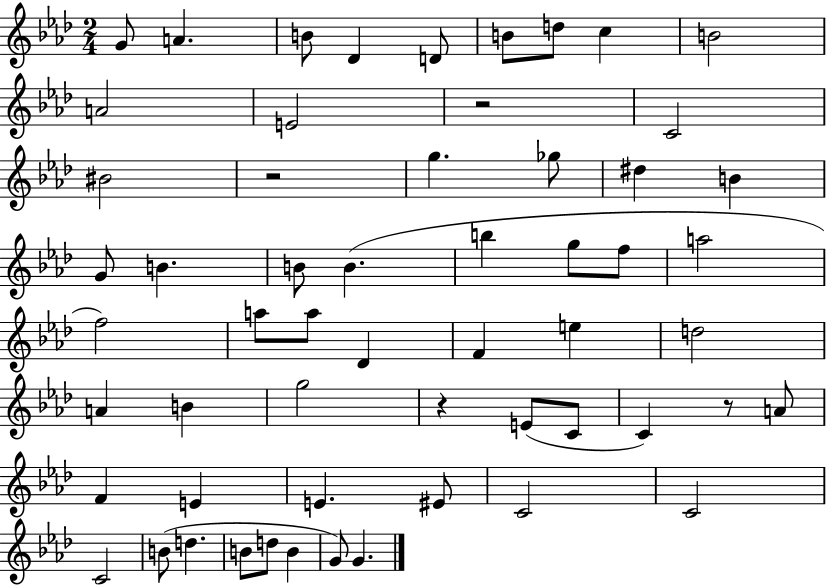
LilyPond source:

{
  \clef treble
  \numericTimeSignature
  \time 2/4
  \key aes \major
  g'8 a'4. | b'8 des'4 d'8 | b'8 d''8 c''4 | b'2 | \break a'2 | e'2 | r2 | c'2 | \break bis'2 | r2 | g''4. ges''8 | dis''4 b'4 | \break g'8 b'4. | b'8 b'4.( | b''4 g''8 f''8 | a''2 | \break f''2) | a''8 a''8 des'4 | f'4 e''4 | d''2 | \break a'4 b'4 | g''2 | r4 e'8( c'8 | c'4) r8 a'8 | \break f'4 e'4 | e'4. eis'8 | c'2 | c'2 | \break c'2 | b'8( d''4. | b'8 d''8 b'4 | g'8) g'4. | \break \bar "|."
}